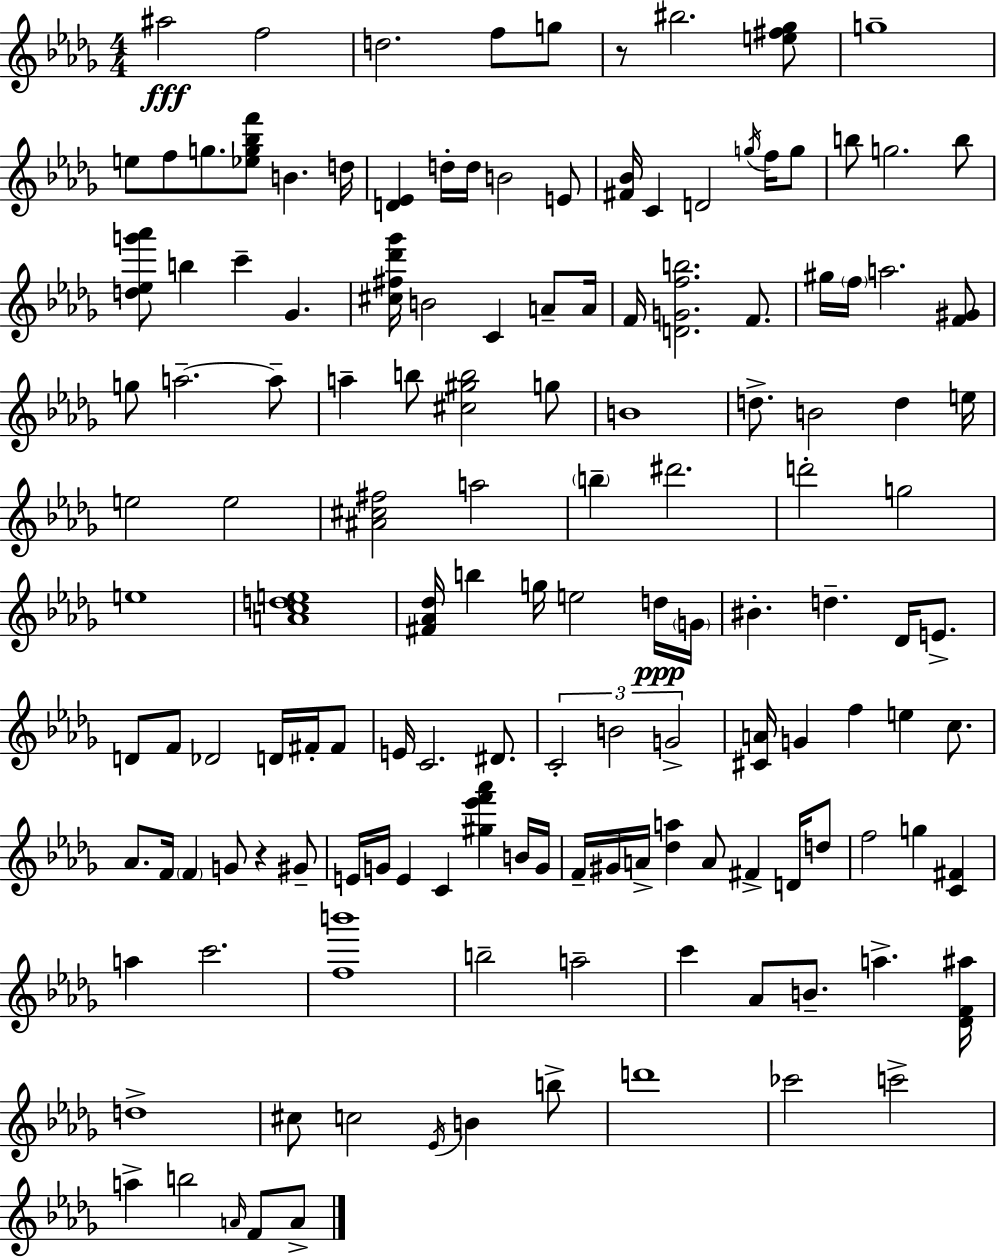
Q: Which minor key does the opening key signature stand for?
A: Bb minor